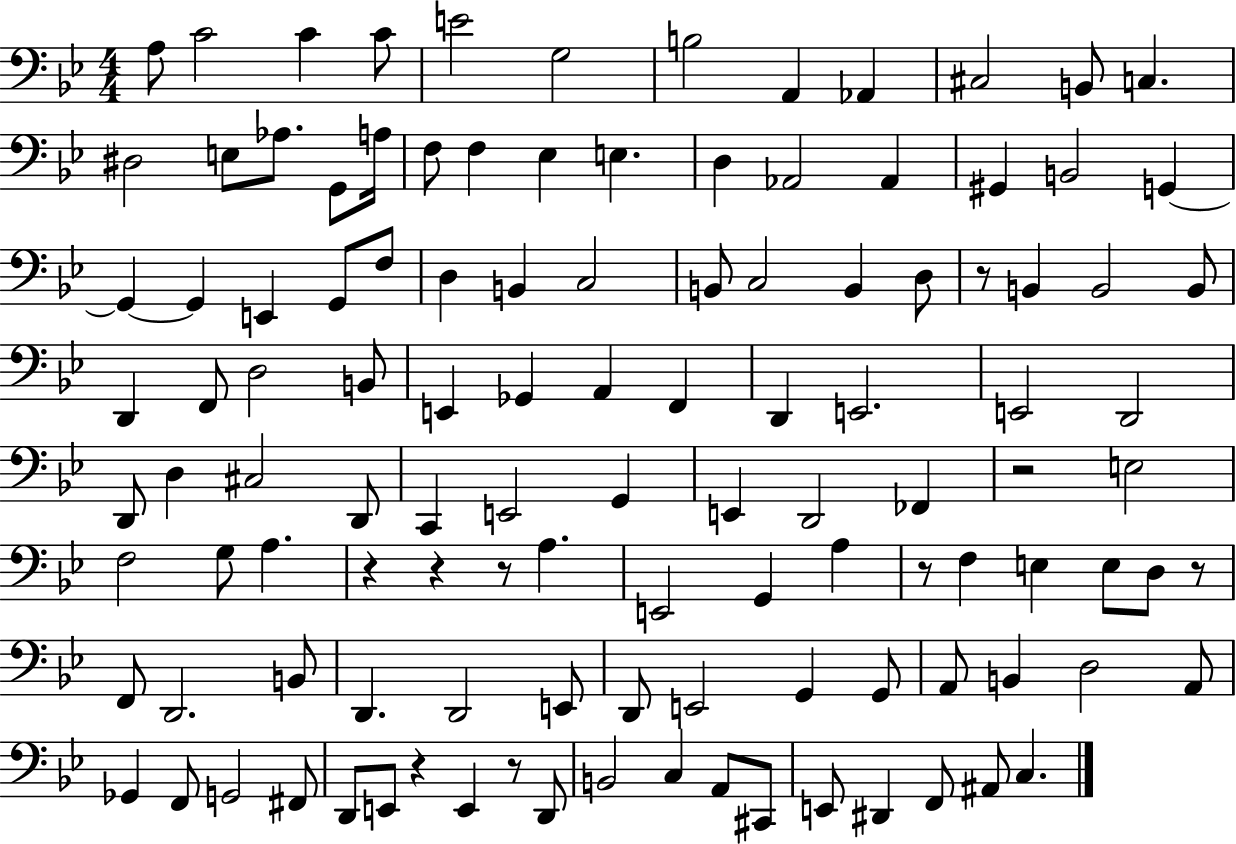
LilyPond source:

{
  \clef bass
  \numericTimeSignature
  \time 4/4
  \key bes \major
  a8 c'2 c'4 c'8 | e'2 g2 | b2 a,4 aes,4 | cis2 b,8 c4. | \break dis2 e8 aes8. g,8 a16 | f8 f4 ees4 e4. | d4 aes,2 aes,4 | gis,4 b,2 g,4~ | \break g,4~ g,4 e,4 g,8 f8 | d4 b,4 c2 | b,8 c2 b,4 d8 | r8 b,4 b,2 b,8 | \break d,4 f,8 d2 b,8 | e,4 ges,4 a,4 f,4 | d,4 e,2. | e,2 d,2 | \break d,8 d4 cis2 d,8 | c,4 e,2 g,4 | e,4 d,2 fes,4 | r2 e2 | \break f2 g8 a4. | r4 r4 r8 a4. | e,2 g,4 a4 | r8 f4 e4 e8 d8 r8 | \break f,8 d,2. b,8 | d,4. d,2 e,8 | d,8 e,2 g,4 g,8 | a,8 b,4 d2 a,8 | \break ges,4 f,8 g,2 fis,8 | d,8 e,8 r4 e,4 r8 d,8 | b,2 c4 a,8 cis,8 | e,8 dis,4 f,8 ais,8 c4. | \break \bar "|."
}